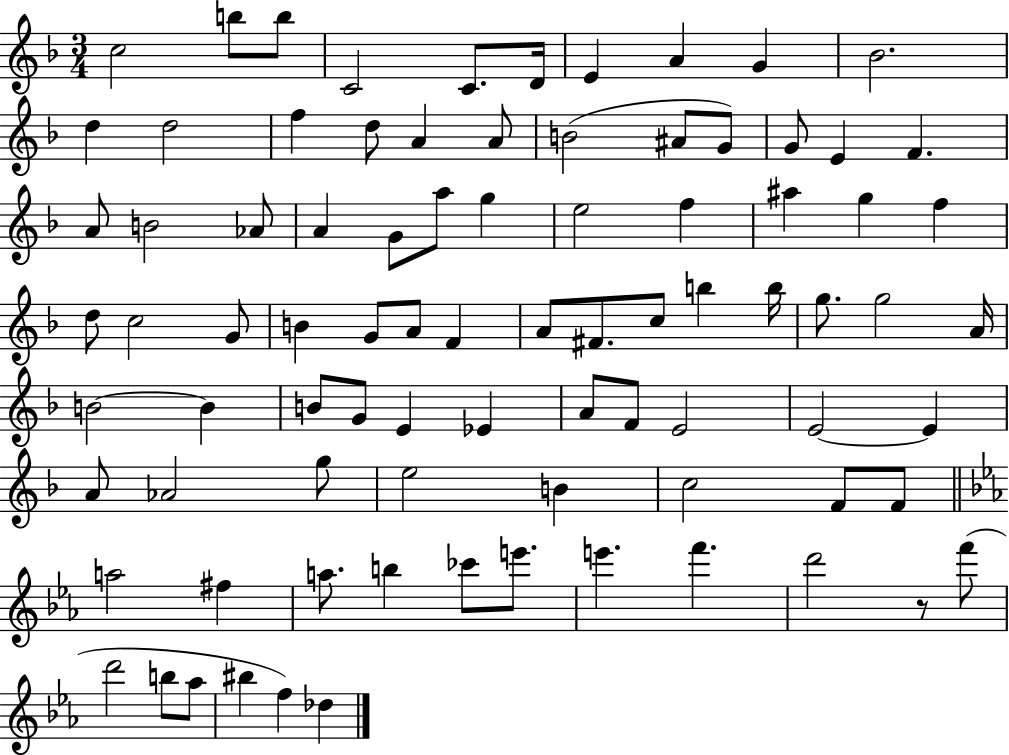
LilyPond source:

{
  \clef treble
  \numericTimeSignature
  \time 3/4
  \key f \major
  c''2 b''8 b''8 | c'2 c'8. d'16 | e'4 a'4 g'4 | bes'2. | \break d''4 d''2 | f''4 d''8 a'4 a'8 | b'2( ais'8 g'8) | g'8 e'4 f'4. | \break a'8 b'2 aes'8 | a'4 g'8 a''8 g''4 | e''2 f''4 | ais''4 g''4 f''4 | \break d''8 c''2 g'8 | b'4 g'8 a'8 f'4 | a'8 fis'8. c''8 b''4 b''16 | g''8. g''2 a'16 | \break b'2~ b'4 | b'8 g'8 e'4 ees'4 | a'8 f'8 e'2 | e'2~ e'4 | \break a'8 aes'2 g''8 | e''2 b'4 | c''2 f'8 f'8 | \bar "||" \break \key ees \major a''2 fis''4 | a''8. b''4 ces'''8 e'''8. | e'''4. f'''4. | d'''2 r8 f'''8( | \break d'''2 b''8 aes''8 | bis''4 f''4) des''4 | \bar "|."
}